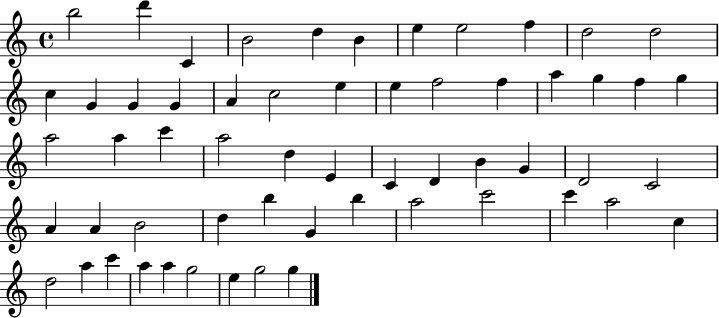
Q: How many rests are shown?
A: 0